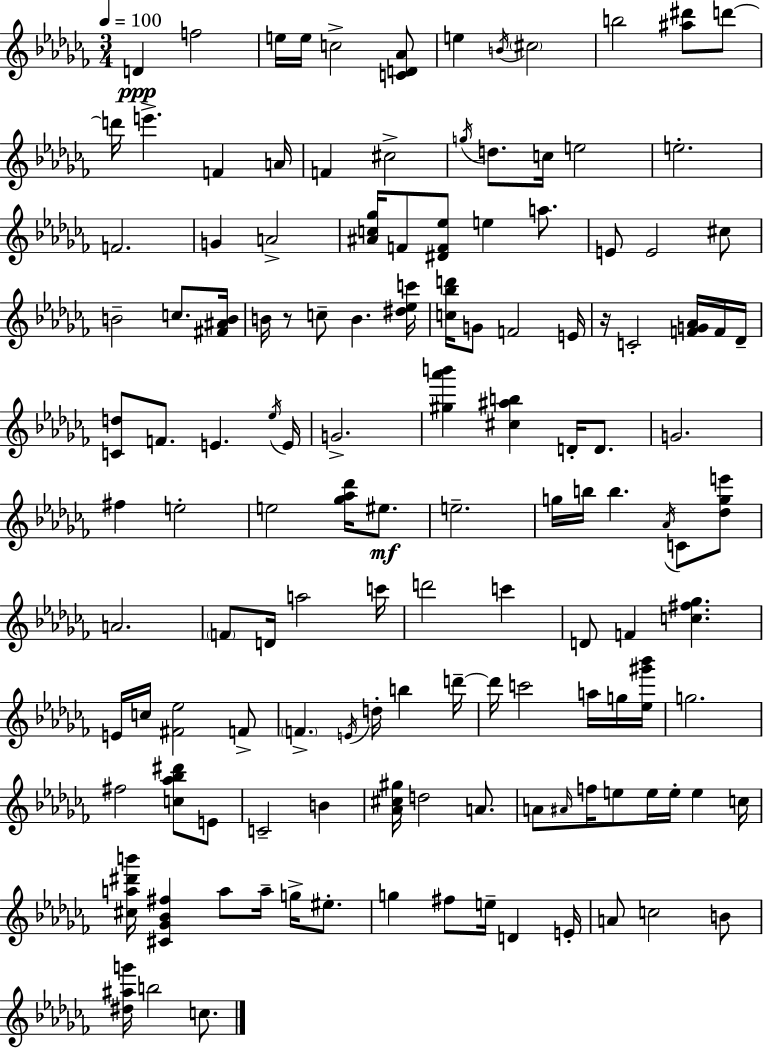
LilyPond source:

{
  \clef treble
  \numericTimeSignature
  \time 3/4
  \key aes \minor
  \tempo 4 = 100
  d'4\ppp f''2 | e''16 e''16 c''2-> <c' d' aes'>8 | e''4 \acciaccatura { b'16 } \parenthesize cis''2 | b''2 <ais'' dis'''>8 d'''8~ | \break d'''16 e'''4.-> f'4 a'16 | f'4 cis''2-> | \acciaccatura { g''16 } d''8. c''16 e''2 | e''2.-. | \break f'2. | g'4 a'2-> | <ais' c'' ges''>16 f'8 <dis' f' ees''>8 e''4 a''8. | e'8 e'2 cis''8 | \break b'2-- c''8. <fis' ais' b'>16 | b'16 r8 c''8-- b'4. <dis'' ees'' c'''>16 | <c'' bes'' d'''>16 g'8 f'2 e'16 | r16 c'2-. <f' g' aes'>16 f'16 des'16-- | \break <c' d''>8 f'8. e'4. \acciaccatura { ees''16 } e'16 | g'2.-> | <gis'' aes''' b'''>4 <cis'' ais'' b''>4 d'16-. d'8. | g'2. | \break fis''4 e''2-. | e''2 <ges'' aes'' des'''>16 eis''8.\mf | e''2.-- | g''16 b''16 b''4. \acciaccatura { aes'16 } c'8 <des'' g'' e'''>8 | \break a'2. | \parenthesize f'8 d'16 a''2 c'''16 | d'''2 c'''4 | d'8 f'4 <c'' fis'' ges''>4. | \break e'16 c''16 <fis' ees''>2 f'8-> | \parenthesize f'4.-> \acciaccatura { e'16 } d''16-. b''4 d'''16--~ | d'''16 c'''2 a''16 g''16 <ees'' gis''' bes'''>16 | g''2. | \break fis''2 <c'' aes'' bes'' dis'''>8 e'8 | c'2-- b'4 | <aes' cis'' gis''>16 d''2 a'8. | a'8 \grace { ais'16 } f''16 e''8 e''16 e''16-. e''4 c''16 | \break <cis'' a'' dis''' b'''>16 <cis' ges' bes' fis''>4 a''8 a''16-- g''16-> eis''8.-. | g''4 fis''8 e''16-- d'4 e'16-. | a'8 c''2 b'8 | <dis'' ais'' g'''>16 b''2 c''8. | \break \bar "|."
}